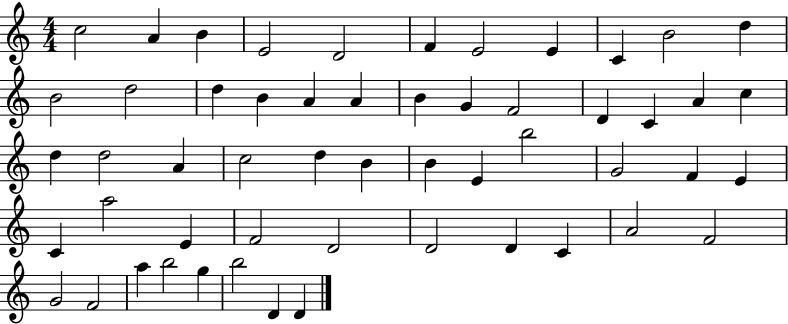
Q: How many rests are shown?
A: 0